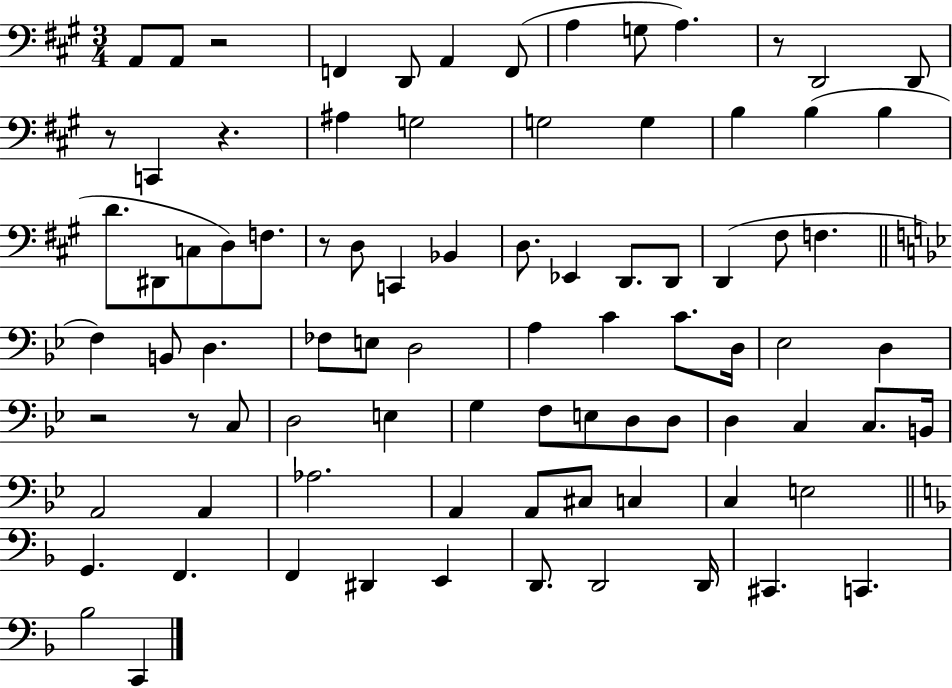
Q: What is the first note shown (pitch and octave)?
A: A2